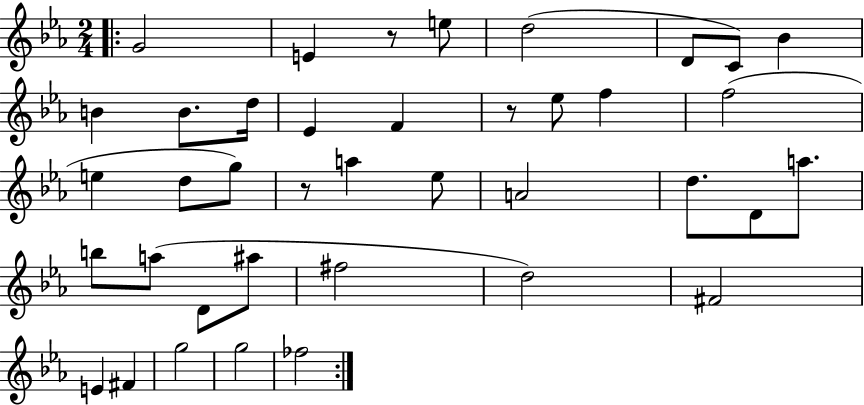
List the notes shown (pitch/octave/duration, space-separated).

G4/h E4/q R/e E5/e D5/h D4/e C4/e Bb4/q B4/q B4/e. D5/s Eb4/q F4/q R/e Eb5/e F5/q F5/h E5/q D5/e G5/e R/e A5/q Eb5/e A4/h D5/e. D4/e A5/e. B5/e A5/e D4/e A#5/e F#5/h D5/h F#4/h E4/q F#4/q G5/h G5/h Fb5/h